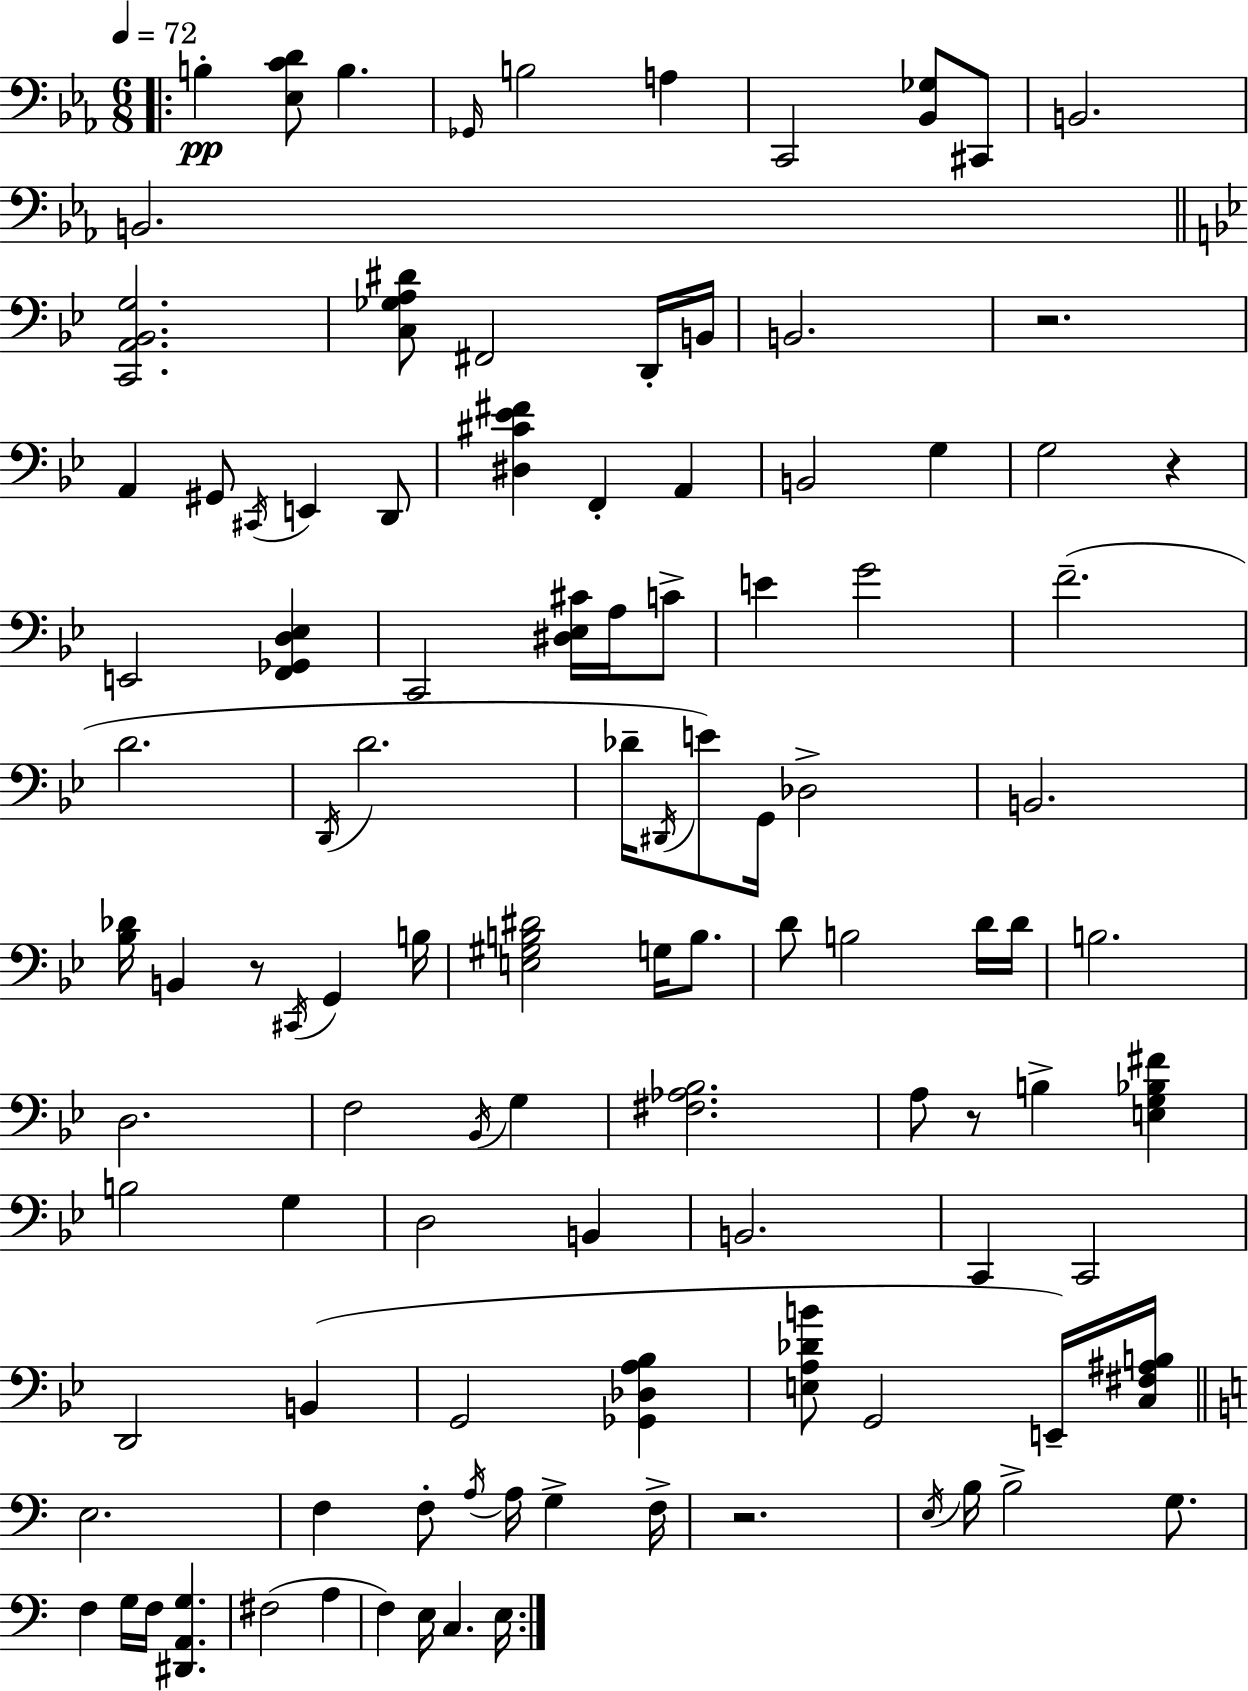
X:1
T:
M:6/8
L:1/8
Q:1/4=72
K:Eb clef=bass
|: !pp!.=B,2 [E,CD] =B,3 | {_G,,/2} =B,4 =A,2 | C,,4 [B,,_G,] ^C,, | =B,,6 |
=B,,6 ||
K:Gm clef=bass
[C,,A,,B,,G,]6 | [C,_G,A,^D] ^F,,4 .=D,,/2 =B,,/2 | =B,,6 | z6 |
A,,2 ^G,, {/^C,,/2} =E,,2 D,, | [^D,^CE^F]2 .=F,,2 A,,2 | =B,,4 G,2 | G,4 z2 |
=E,,4 [F,,_G,,D,_E,]2 | C,,4 [^D,E,^C]/2 A,/2 !accent!=C | =E2 G4 | (!tenuto!F6 |
D6 | {/D,,/2} D6 | !tenuto!_D/2 {/^D,,/2} =E) G,,/2 !accent!_D,4 | =B,,6 |
[B,_D]/2 =B,,2 z {/^C,,/2} G,,2 =B,/2 | [=E,^G,=B,^D]4 =G,/2 =B,3/2 | D =B,4 D/2 D/2 | =B,6 |
D,6 | F,4 {/B,,/2} G,2 | [^F,_A,B,]6 | A, z !accent!=B,2 [=E,G,_B,^F]2 |
=B,4 G,2 | D,4 =B,,2 | =B,,6 | C,,2 C,,4 |
D,,4 (=B,,2 | G,,4 [_G,,_D,A,B,]2 | [=E,A,_D=B] G,,4 !tenuto!=E,,/2) [C,^F,^A,=B,]/2 ||
K:Am clef=bass
E,6 | F,2 .F, {/A,/2} A,/2 !accent!G,2 !accent!F,/2 | z6 | {/E,/2} B,/2 !accent!B,4 G,3/2 |
F,2 G,/2 F,/2 [^D,,A,,G,]3 | (^F,4 A,2 | F,2) E,/2 C,3 E,/2 :|